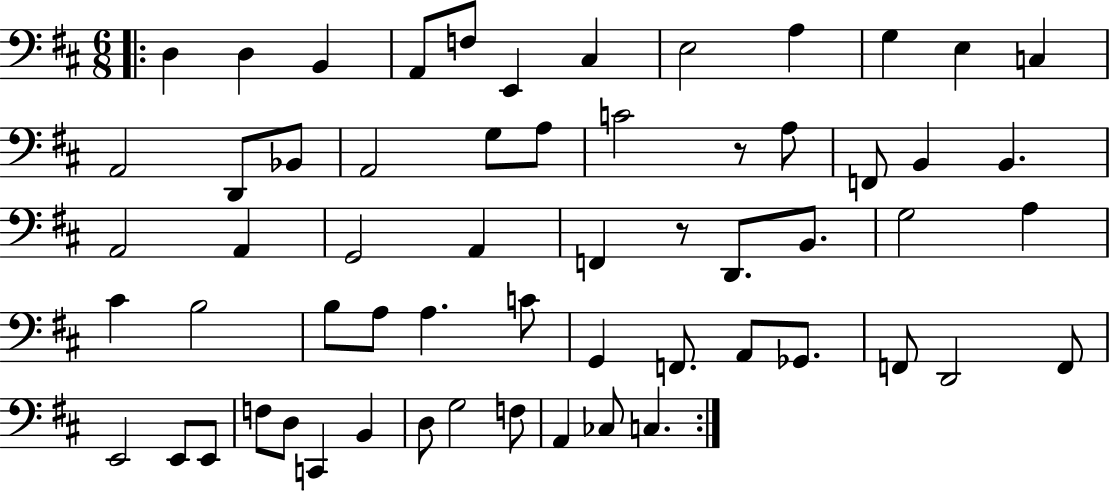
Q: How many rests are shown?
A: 2